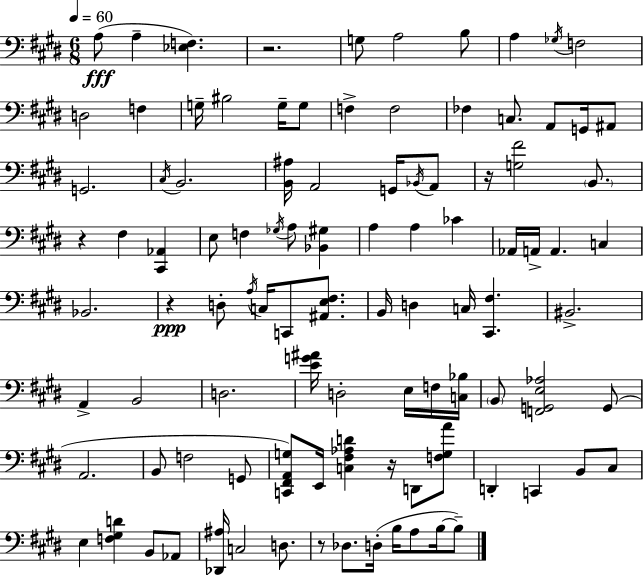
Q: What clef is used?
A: bass